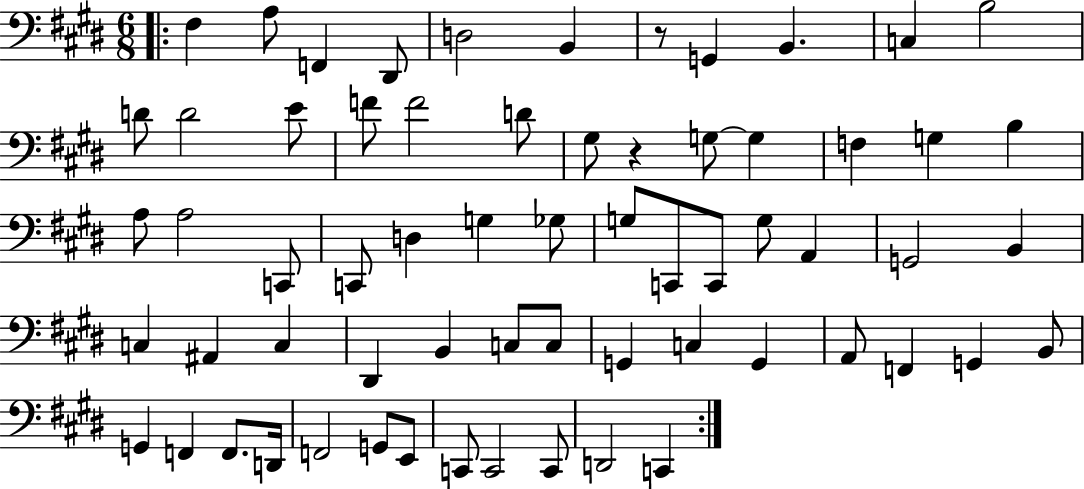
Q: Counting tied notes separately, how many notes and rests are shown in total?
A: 64